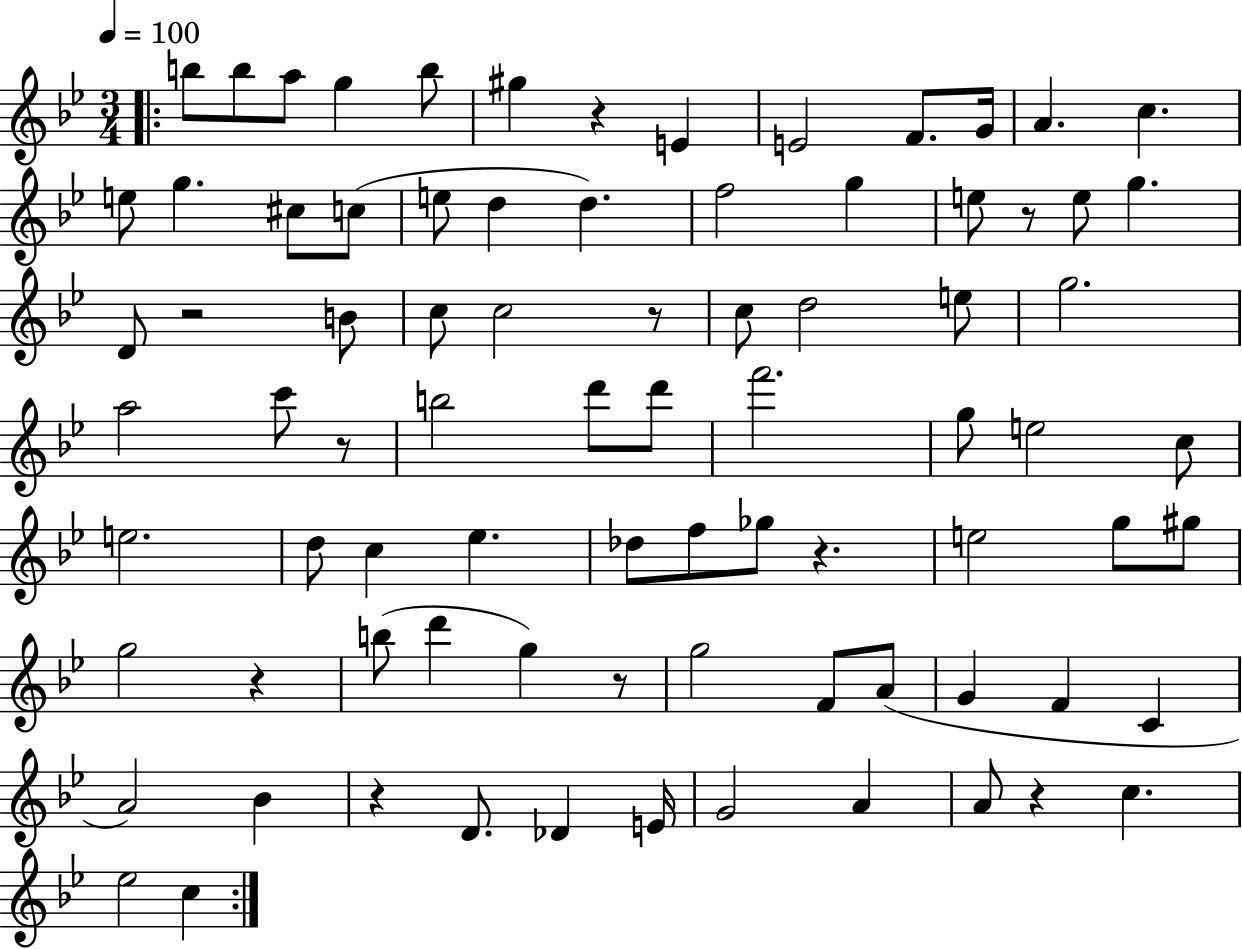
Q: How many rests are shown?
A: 10